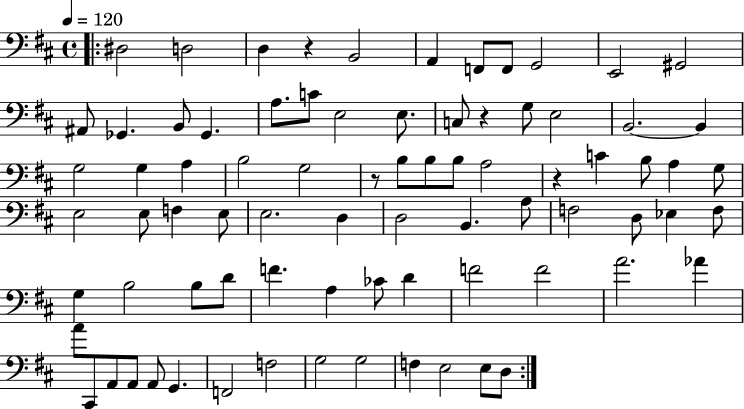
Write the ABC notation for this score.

X:1
T:
M:C
L:1/8
Q:1/4=120
K:D clef=bass
|: ^D,4 =D,4 | D,2 z2 B,,4 | A,,2 =F,, =F,, G,,4 | E,,4 ^G,,4 |
^A,, _G,,3 B,, _G,,3 | A,3/2 =C E,4 E,3/2 | =C, z2 G, E,4 | B,,6- B,,2 |
G,4 G,2 A,2 | B,4 G,4 | z B, B, B, A,4 | z2 =C2 B, A,2 G, |
E,4 E, =F,2 E, | E,6 D,2 | D,4 B,,3 A, | =F,4 D, _E,2 =F, |
G,2 B,4 B, D | =F3 A,2 _C D2 | =F4 =F4 | A6 _A2 |
A C,, A,, A,, A,, G,,3 | =F,,4 =F,4 | G,4 G,4 | =F,2 E,4 E, D, :|